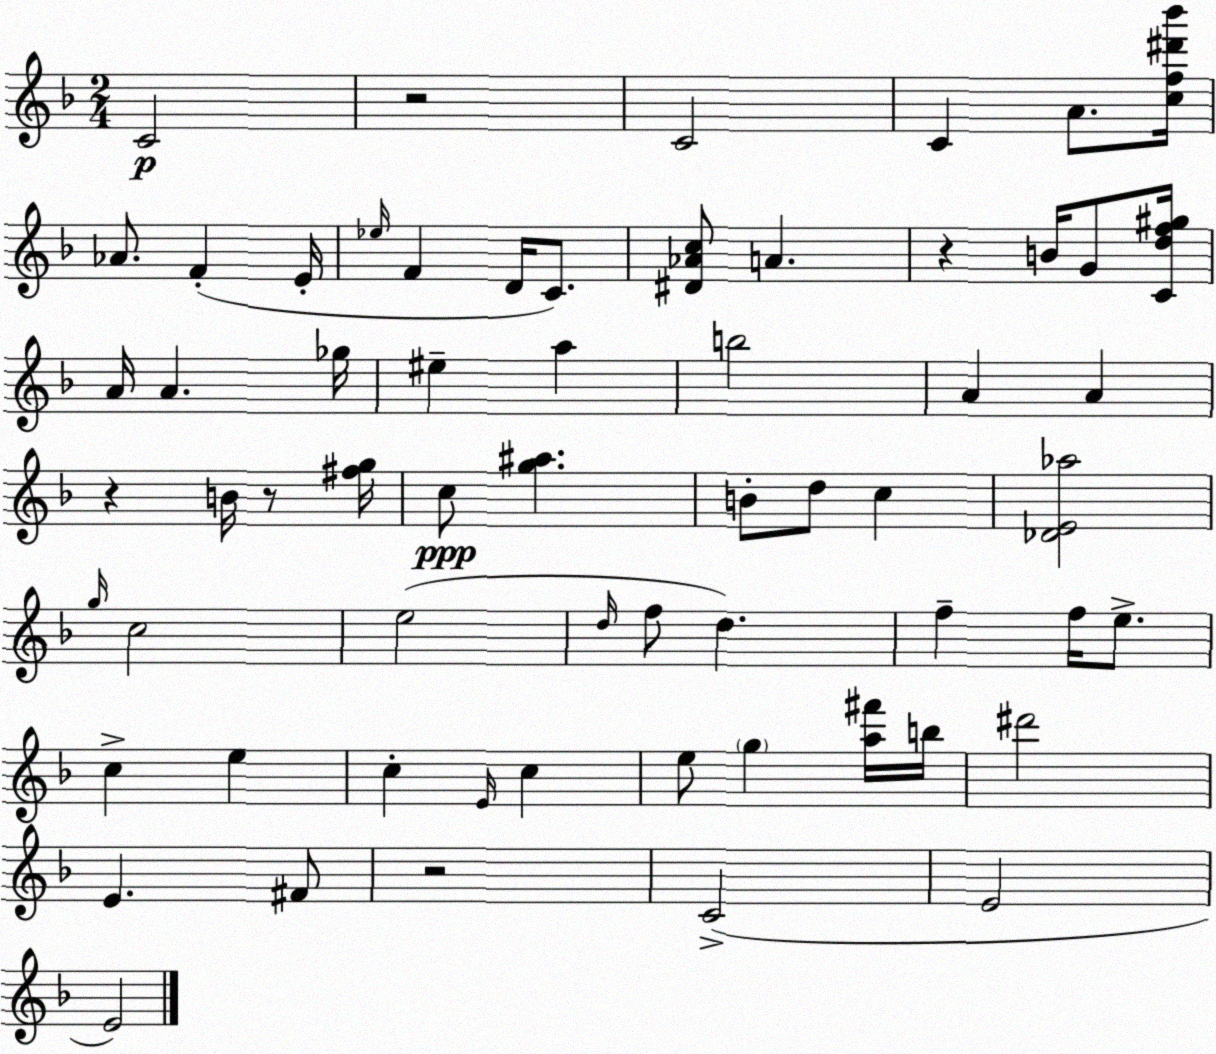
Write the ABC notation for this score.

X:1
T:
M:2/4
L:1/8
K:F
!p!C4 | z4 | C4 | C2 A3/2 [cf^d'b']/2 |
_A3/2 (.F2 .E/2 | {_e/2} F2 D/2 C3/2) | [^D_Ac] =A3 | z2 =B/2 G [Cdf^g]/2 |
A/2 A3 _g/2 | !tenuto!^e2 a2 | =b4 | A2 A2 |
z2 =B/2 z [^fg]/2 | !ppp!c [g^a]3 | .=B d c2 | [_DE_a]4 |
{g/2} c4 | (e4 | {d/2} f d3) | !tenuto!f2 f/2 !accent!e3/2 |
!accent!c2 e2 | .c2 {E/2} c2 | e g2 [a^f']/2 =b/2 | ^d'4 |
E3 ^F | z4 | (!accent!C4 | E4 |
E4) |]